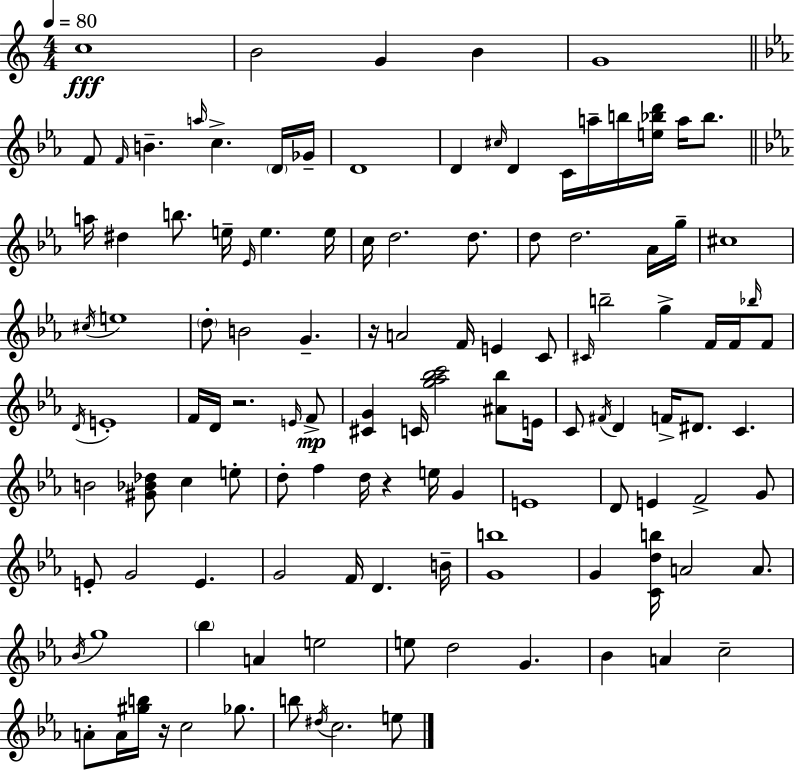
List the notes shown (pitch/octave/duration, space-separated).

C5/w B4/h G4/q B4/q G4/w F4/e {F4/s} B4/q. {A5/s} C5/q. D4/s Gb4/s D4/w D4/q {C#5/s} D4/q C4/s A5/s B5/s [E5,Bb5,D6]/s A5/s Bb5/e. A5/s D#5/q B5/e. E5/s {Eb4/s} E5/q. E5/s C5/s D5/h. D5/e. D5/e D5/h. Ab4/s G5/s C#5/w {C#5/s} E5/w D5/e B4/h G4/q. R/s A4/h F4/s E4/q C4/e {C#4/s} B5/h G5/q F4/s F4/s {Bb5/s} F4/e {D4/s} E4/w F4/s D4/s R/h. {E4/s} F4/e [C#4,G4]/q C4/s [G5,Ab5,Bb5,C6]/h [A#4,Bb5]/e E4/s C4/e {F#4/s} D4/q F4/s D#4/e. C4/q. B4/h [G#4,Bb4,Db5]/e C5/q E5/e D5/e F5/q D5/s R/q E5/s G4/q E4/w D4/e E4/q F4/h G4/e E4/e G4/h E4/q. G4/h F4/s D4/q. B4/s [G4,B5]/w G4/q [C4,D5,B5]/s A4/h A4/e. {Bb4/s} G5/w Bb5/q A4/q E5/h E5/e D5/h G4/q. Bb4/q A4/q C5/h A4/e A4/s [G#5,B5]/s R/s C5/h Gb5/e. B5/e {D#5/s} C5/h. E5/e